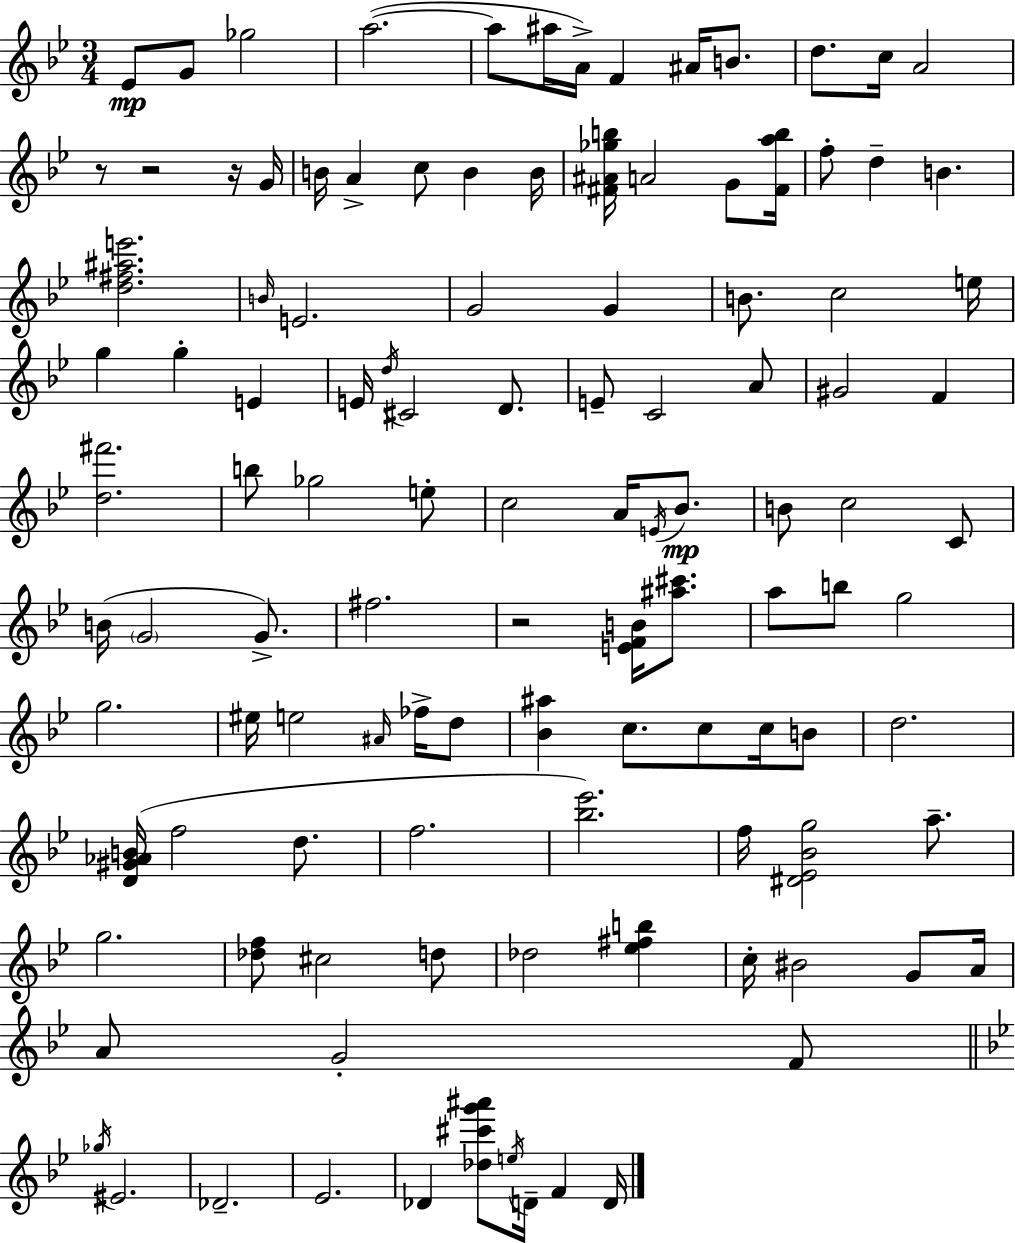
{
  \clef treble
  \numericTimeSignature
  \time 3/4
  \key bes \major
  ees'8\mp g'8 ges''2 | a''2.~( | a''8 ais''16 a'16->) f'4 ais'16 b'8. | d''8. c''16 a'2 | \break r8 r2 r16 g'16 | b'16 a'4-> c''8 b'4 b'16 | <fis' ais' ges'' b''>16 a'2 g'8 <fis' a'' b''>16 | f''8-. d''4-- b'4. | \break <d'' fis'' ais'' e'''>2. | \grace { b'16 } e'2. | g'2 g'4 | b'8. c''2 e''16 | \break g''4 g''4-. e'4 | e'16 \acciaccatura { d''16 } cis'2 d'8. | e'8-- c'2 a'8 | gis'2 f'4 | \break <d'' fis'''>2. | b''8 ges''2 e''8-. | c''2 a'16 \acciaccatura { e'16 } bes'8.\mp | b'8 c''2 c'8 | \break b'16( \parenthesize g'2 g'8.->) | fis''2. | r2 <e' f' b'>16 <ais'' cis'''>8. | a''8 b''8 g''2 | \break g''2. | eis''16 e''2 \grace { ais'16 } fes''16-> d''8 | <bes' ais''>4 c''8. c''8 c''16 b'8 | d''2. | \break <d' gis' aes' b'>16( f''2 d''8. | f''2. | <bes'' ees'''>2.) | f''16 <dis' ees' bes' g''>2 a''8.-- | \break g''2. | <des'' f''>8 cis''2 d''8 | des''2 <ees'' fis'' b''>4 | c''16-. bis'2 g'8 a'16 | \break a'8 g'2-. f'8 | \bar "||" \break \key g \minor \acciaccatura { ges''16 } eis'2. | des'2.-- | ees'2. | des'4 <des'' cis''' g''' ais'''>8 \acciaccatura { e''16 } d'16-- f'4 d'16 | \break \bar "|."
}